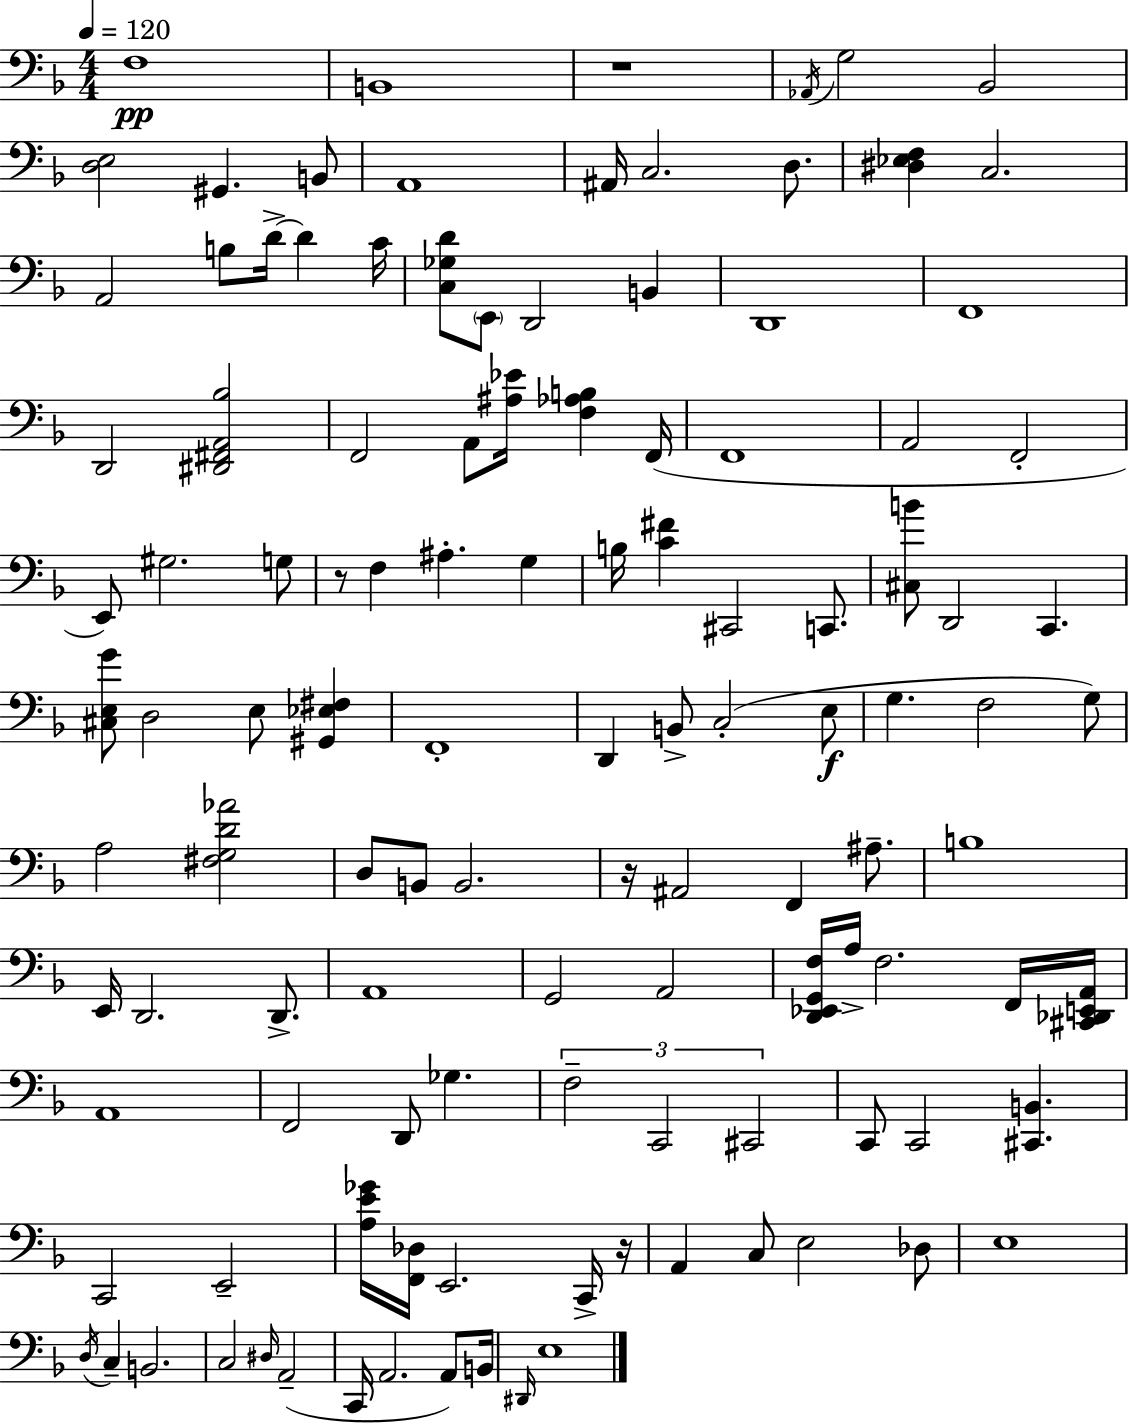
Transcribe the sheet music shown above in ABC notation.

X:1
T:
M:4/4
L:1/8
Q:1/4=120
K:F clef=bass
!pp!F,8 | =B,,8 | z8 | {/_A,,/2} G,4 B,,4 |
[D,E,]4 ^G,,3 =B,, | A,,8 | ^A,,/2 C,6 D,3/2 | [^D,_E,F,]2 C,6 |
A,,4 =B, !accent!D/2- D2 C/2 | [C,_G,D] E,, D,,4 =B,,2 | D,,8 | F,,8 |
D,,4 [^D,,^F,,A,,B,]4 | F,,4 A,, [^A,_E]/2 [F,_A,=B,]2 (F,,/2 | F,,8 | A,,4 .F,,4 |
E,,) ^G,6 =G, | z F,2 .^A,3 G,2 | =B,/2 [C^F]2 ^C,,4 =C,,3/2 | [^C,=B] D,,4 =C,,3 |
[^C,E,G] D,4 E, [^G,,_E,^F,]2 | .F,,8 | D,,2 !accent!=B,, (.C,4 !f!E, | G,3 F,4 G,) |
A,4 [^F,G,D_A]4 | D, =B,, =B,,6 | z/2 ^A,,4 F,,2 !tenuto!^A,3/2 | =B,8 |
E,,/2 D,,6 !accent!D,,3/2 | A,,8 | G,,4 A,,4 | [D,,_E,,G,,F,]/2 !accent!A,/2 F,6 F,,/2 [^C,,_D,,=E,,A,,]/2 |
A,,8 | F,,4 D,, _G,3 | (3!tenuto!F,4 C,,4 ^C,,4 | C,, C,,4 [^C,,=B,,]3 |
C,,4 !tenuto!E,,4 | [A,E_G]/2 [F,,_D,]/2 E,,6 !accent!C,,/2 z/2 | A,,2 C, E,4 _D, | E,8 |
{/D,/2} !tenuto!C,2 =B,,6 | C,4 {^D,/2} (!tenuto!A,,4 | C,,/2 A,,6 A,,) =B,,/2 | {^D,,/2} E,8 |]